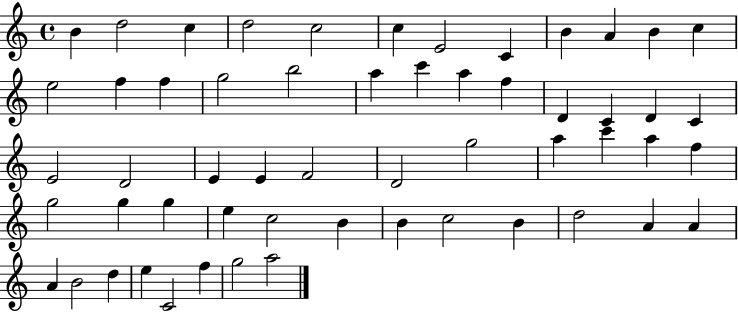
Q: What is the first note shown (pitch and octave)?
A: B4